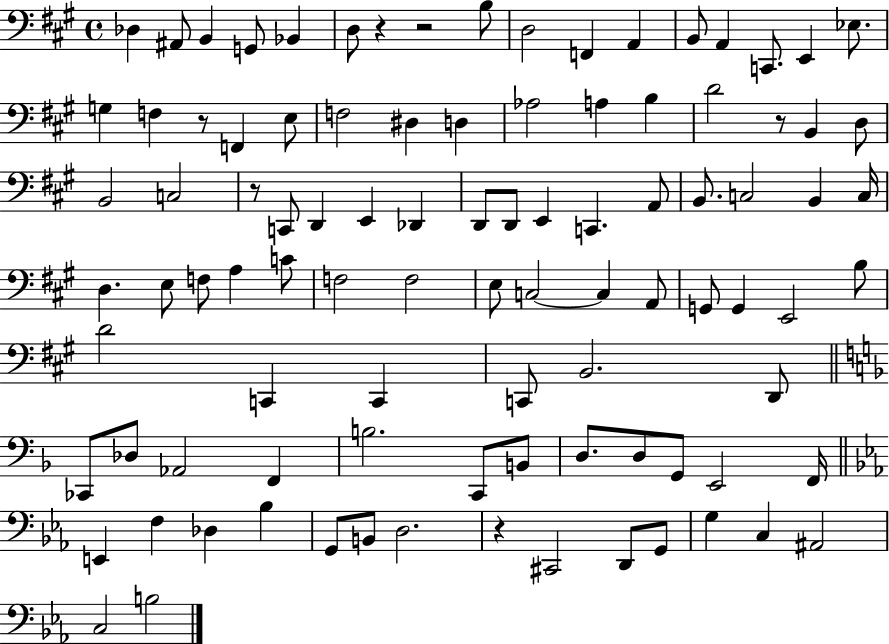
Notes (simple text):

Db3/q A#2/e B2/q G2/e Bb2/q D3/e R/q R/h B3/e D3/h F2/q A2/q B2/e A2/q C2/e. E2/q Eb3/e. G3/q F3/q R/e F2/q E3/e F3/h D#3/q D3/q Ab3/h A3/q B3/q D4/h R/e B2/q D3/e B2/h C3/h R/e C2/e D2/q E2/q Db2/q D2/e D2/e E2/q C2/q. A2/e B2/e. C3/h B2/q C3/s D3/q. E3/e F3/e A3/q C4/e F3/h F3/h E3/e C3/h C3/q A2/e G2/e G2/q E2/h B3/e D4/h C2/q C2/q C2/e B2/h. D2/e Cb2/e Db3/e Ab2/h F2/q B3/h. C2/e B2/e D3/e. D3/e G2/e E2/h F2/s E2/q F3/q Db3/q Bb3/q G2/e B2/e D3/h. R/q C#2/h D2/e G2/e G3/q C3/q A#2/h C3/h B3/h